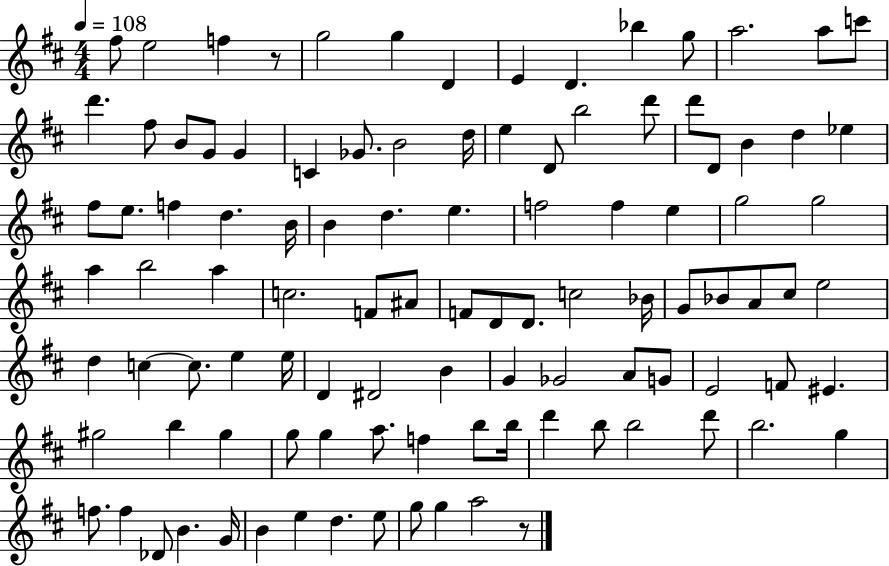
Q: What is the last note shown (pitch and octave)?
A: A5